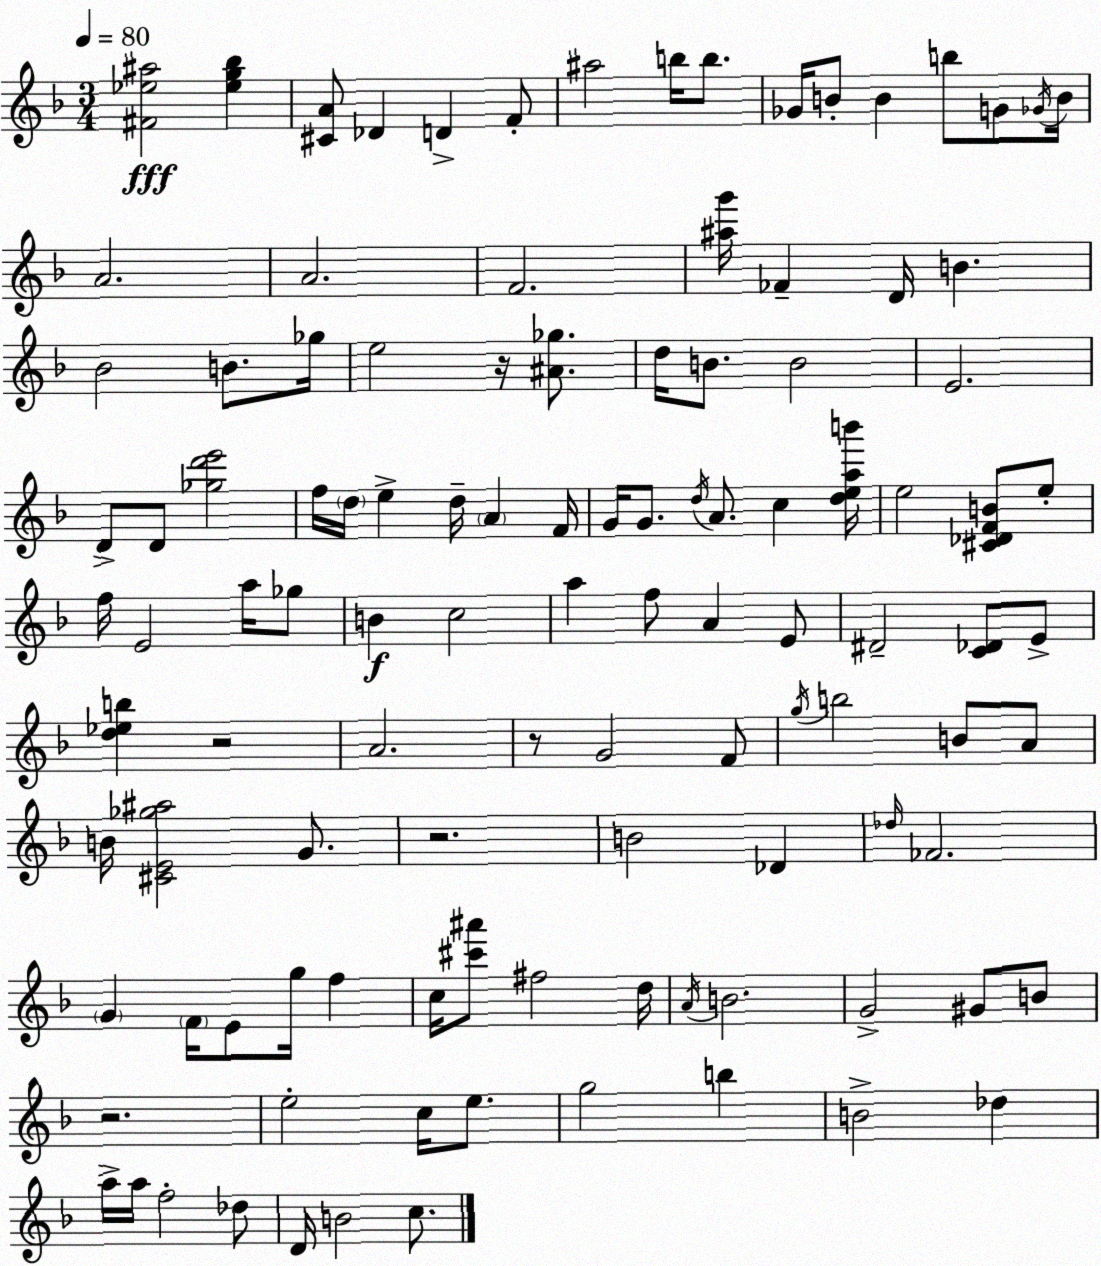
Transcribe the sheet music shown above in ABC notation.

X:1
T:
M:3/4
L:1/8
Q:1/4=80
K:F
!fff![^F_e^a]4 [_egb]2 | [^CA] _D2 !accent!=D2 .F | ^a4 =b/2 =b3/2 | _G/2 .=B =B2 =b =G {/_G/2} =B/2 |
A6 | A6 | F6 | [^ag']/2 !tenuto!_F2 D/2 =B3 |
B4 =B3/2 _g/2 | e4 z/2 [^A_g]3/2 | d/2 =B3/2 =B4 | E6 |
!accent!D D [_gd'e']4 | f/2 d/2 !accent!e2 !tenuto!d/2 A2 F/2 | G/2 G3/2 {/d/2} A3/2 c2 [dea=b']/2 | e4 [^C_DF=B] .e |
f/2 E4 a/2 _g | !f!=B2 c4 | a2 f A2 E | !tenuto!^D4 [C_D] !accent!E |
[d_e=b]2 z4 | A6 | z G4 F | {/g/2} =b4 =B A |
=B/2 [^CE_g^a]4 =G3/2 | z6 | =B4 _D2 | {_d/2} _F6 |
G2 F/2 E g/2 f2 | c/2 [^c'^a'] ^f4 d/2 | {/A/2} =B6 | !accent!G4 ^G =B |
z6 | .e4 c/2 e3/2 | g4 =b2 | !accent!=B4 _d2 |
!accent!a/2 a/2 .f4 _d | D/2 =B4 c3/2 |]